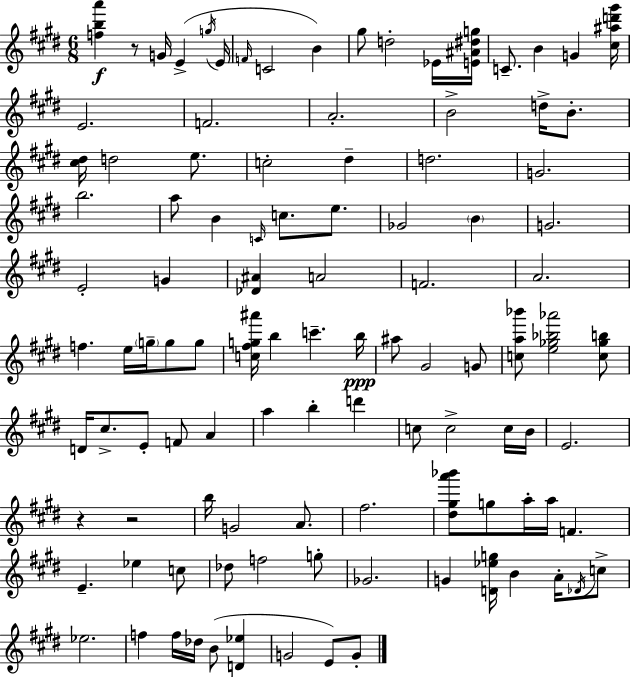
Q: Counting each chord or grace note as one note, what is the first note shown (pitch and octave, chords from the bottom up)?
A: [F5,B5,A6]